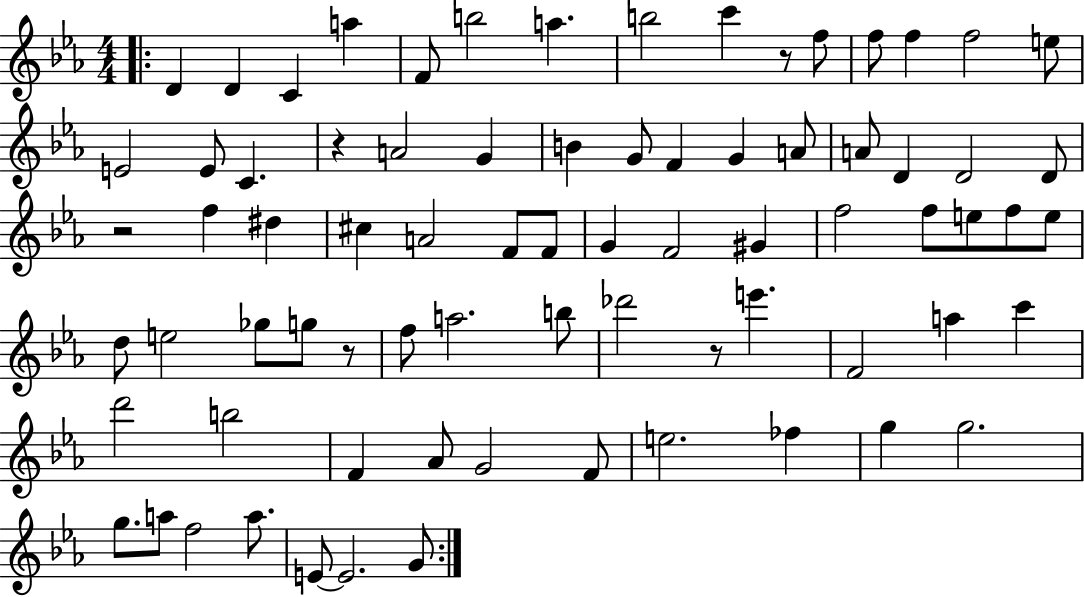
D4/q D4/q C4/q A5/q F4/e B5/h A5/q. B5/h C6/q R/e F5/e F5/e F5/q F5/h E5/e E4/h E4/e C4/q. R/q A4/h G4/q B4/q G4/e F4/q G4/q A4/e A4/e D4/q D4/h D4/e R/h F5/q D#5/q C#5/q A4/h F4/e F4/e G4/q F4/h G#4/q F5/h F5/e E5/e F5/e E5/e D5/e E5/h Gb5/e G5/e R/e F5/e A5/h. B5/e Db6/h R/e E6/q. F4/h A5/q C6/q D6/h B5/h F4/q Ab4/e G4/h F4/e E5/h. Fb5/q G5/q G5/h. G5/e. A5/e F5/h A5/e. E4/e E4/h. G4/e